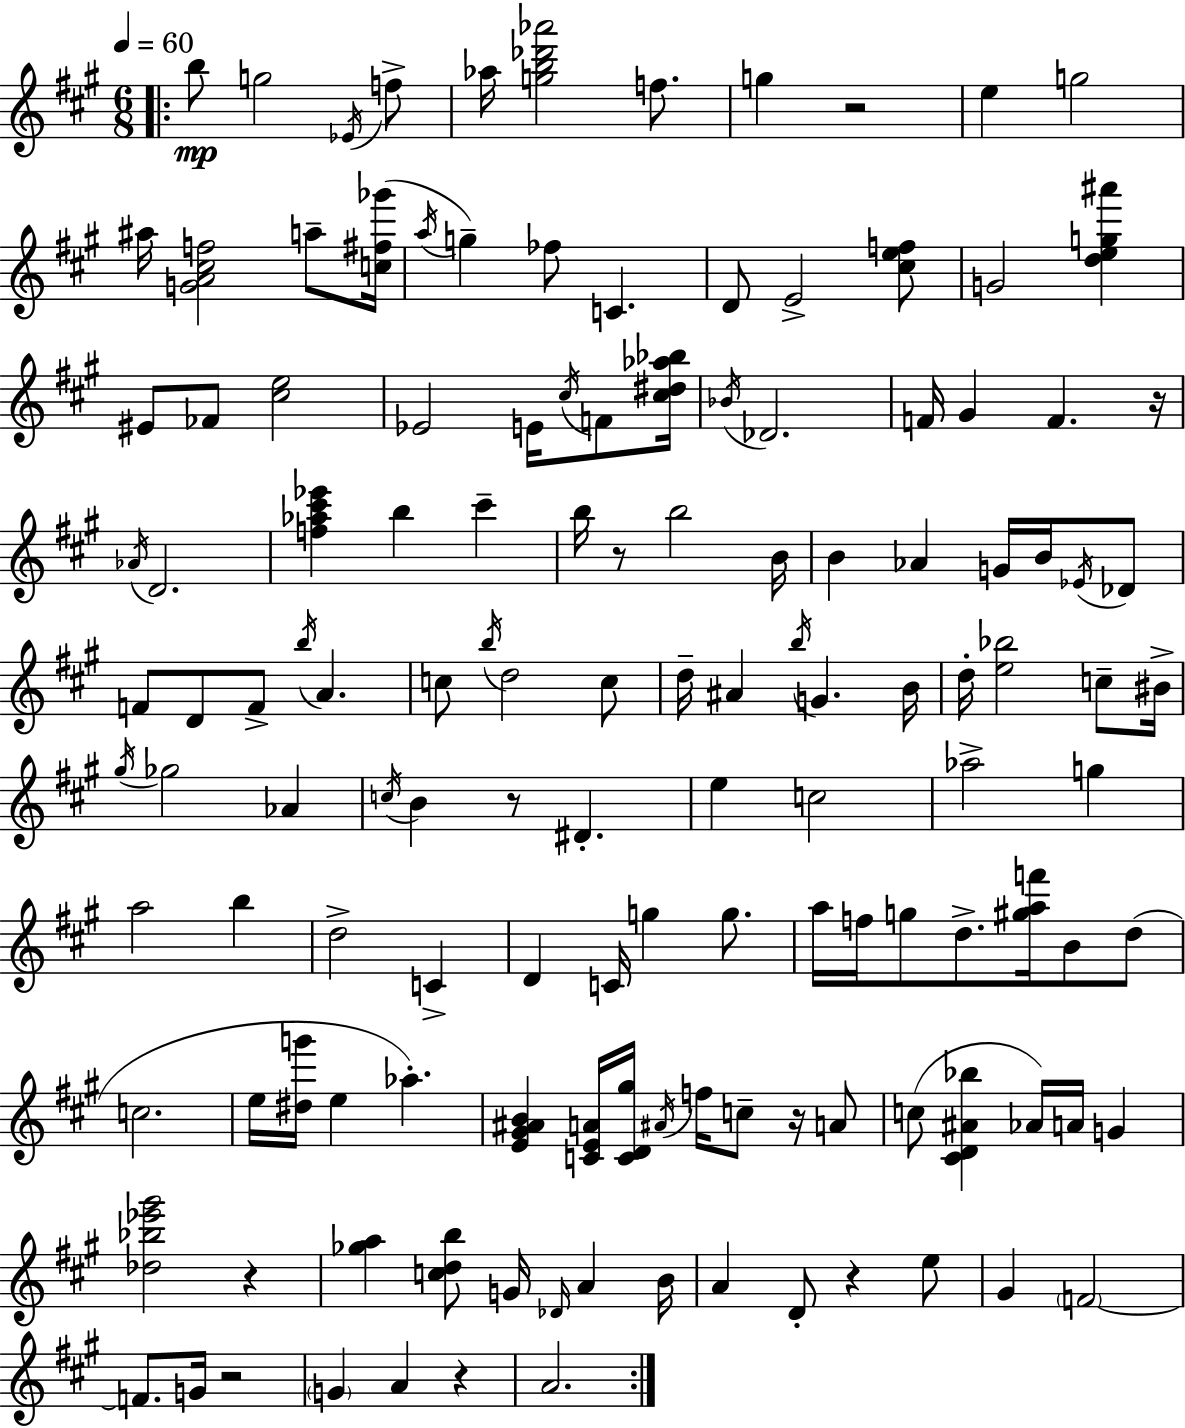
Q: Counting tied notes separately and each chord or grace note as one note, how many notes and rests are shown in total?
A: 136